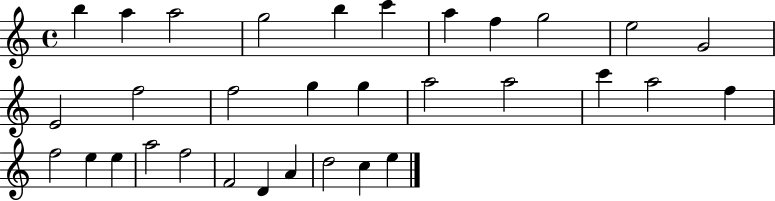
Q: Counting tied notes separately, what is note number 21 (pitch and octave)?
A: F5